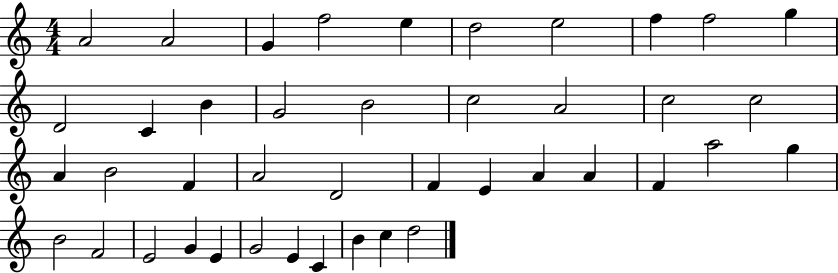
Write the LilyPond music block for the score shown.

{
  \clef treble
  \numericTimeSignature
  \time 4/4
  \key c \major
  a'2 a'2 | g'4 f''2 e''4 | d''2 e''2 | f''4 f''2 g''4 | \break d'2 c'4 b'4 | g'2 b'2 | c''2 a'2 | c''2 c''2 | \break a'4 b'2 f'4 | a'2 d'2 | f'4 e'4 a'4 a'4 | f'4 a''2 g''4 | \break b'2 f'2 | e'2 g'4 e'4 | g'2 e'4 c'4 | b'4 c''4 d''2 | \break \bar "|."
}